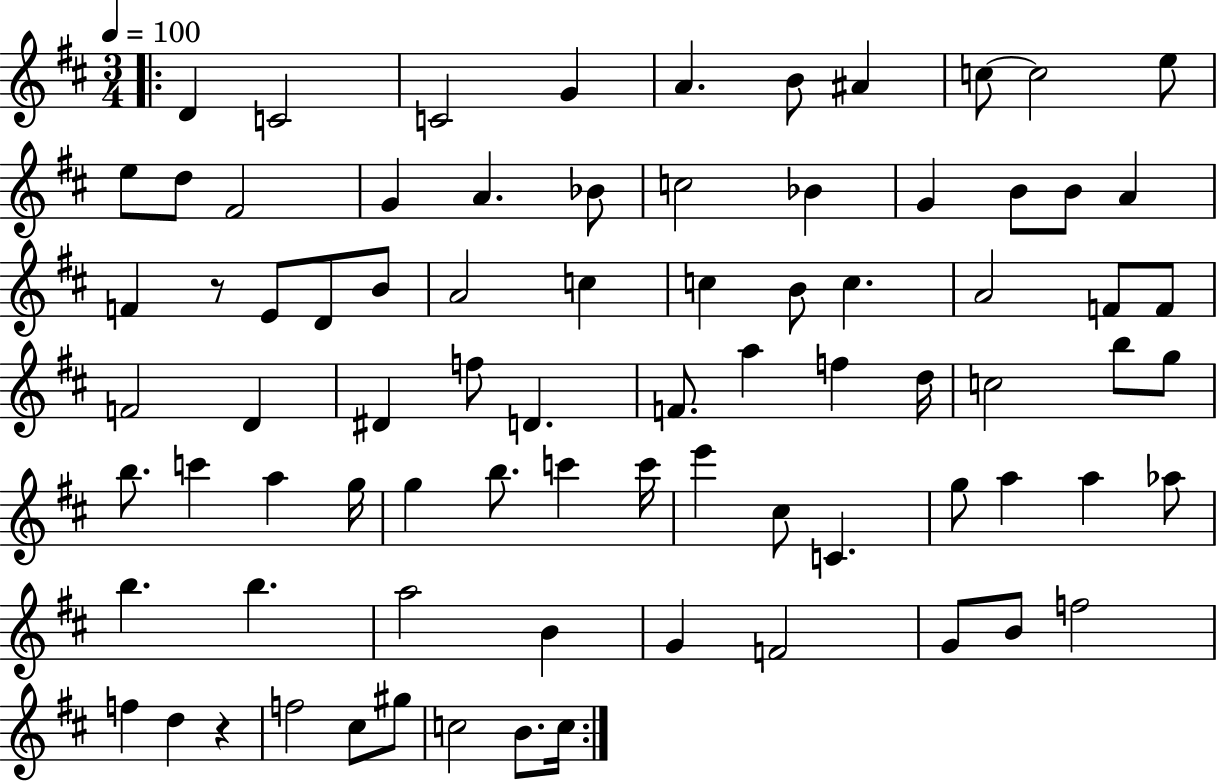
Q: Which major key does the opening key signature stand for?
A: D major